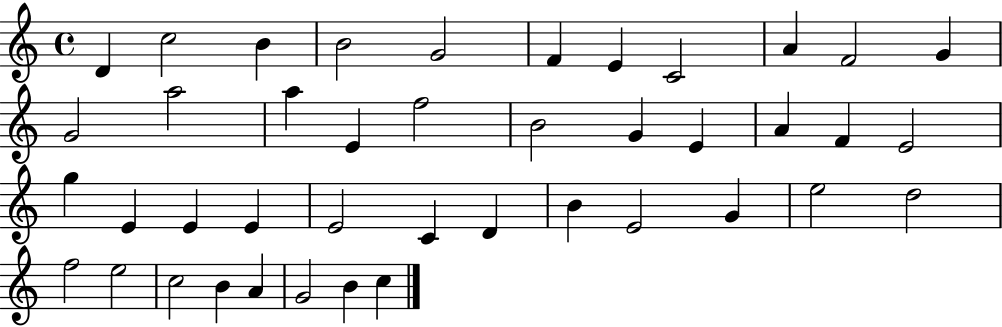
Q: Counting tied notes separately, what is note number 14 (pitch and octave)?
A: A5